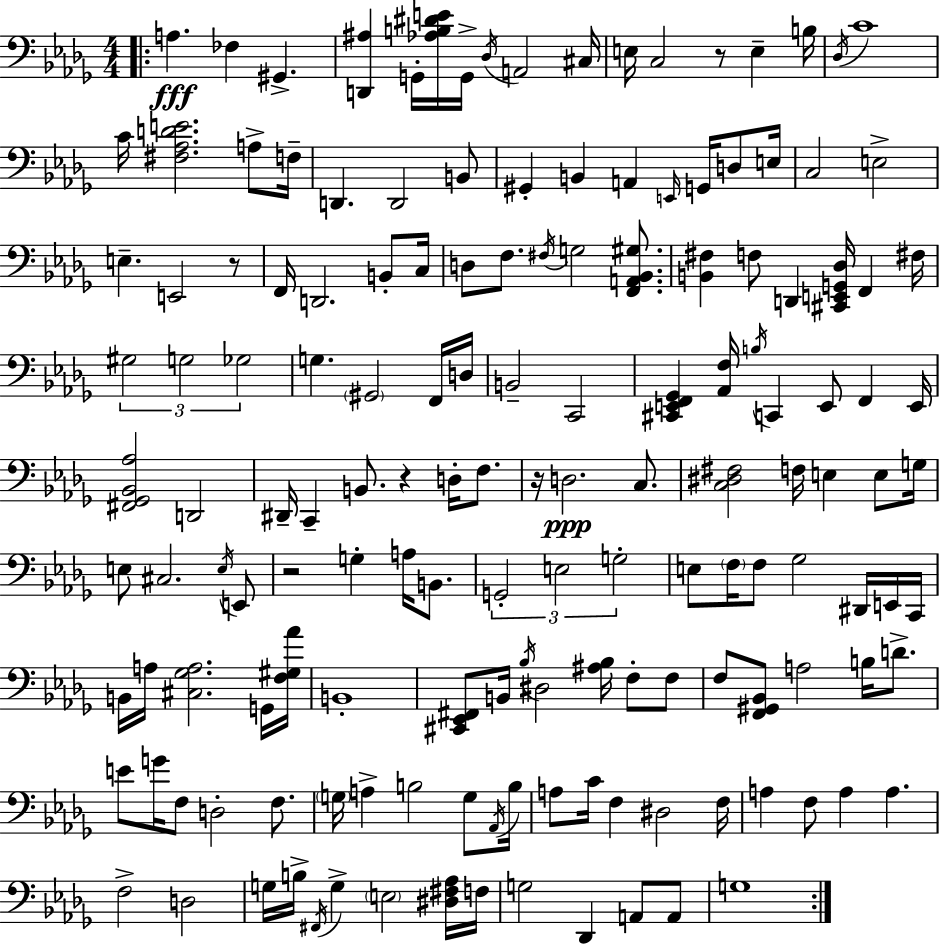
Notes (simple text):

A3/q. Fb3/q G#2/q. [D2,A#3]/q G2/s [Ab3,B3,D#4,E4]/s G2/s {Db3/s} A2/h C#3/s E3/s C3/h R/e E3/q B3/s {Db3/s} C4/w C4/s [F#3,Ab3,D4,E4]/h. A3/e F3/s D2/q. D2/h B2/e G#2/q B2/q A2/q {E2/s} G2/s D3/e E3/s C3/h E3/h E3/q. E2/h R/e F2/s D2/h. B2/e C3/s D3/e F3/e. {F#3/s} G3/h [F2,A2,Bb2,G#3]/e. [B2,F#3]/q F3/e D2/q [C#2,E2,G2,Db3]/s F2/q F#3/s 3(G#3/h G3/h Gb3/h) G3/q. G#2/h F2/s D3/s B2/h C2/h [C#2,E2,F2,Gb2]/q [Ab2,F3]/s {B3/s} C2/q E2/e F2/q E2/s [F#2,Gb2,Bb2,Ab3]/h D2/h D#2/s C2/q B2/e. R/q D3/s F3/e. R/s D3/h. C3/e. [C3,D#3,F#3]/h F3/s E3/q E3/e G3/s E3/e C#3/h. {E3/s} E2/e R/h G3/q A3/s B2/e. 3(G2/h E3/h G3/h) E3/e F3/s F3/e Gb3/h D#2/s E2/s C2/s B2/s A3/s [C#3,Gb3,A3]/h. G2/s [F3,G#3,Ab4]/s B2/w [C#2,Eb2,F#2]/e B2/s {Bb3/s} D#3/h [A#3,Bb3]/s F3/e F3/e F3/e [F2,G#2,Bb2]/e A3/h B3/s D4/e. E4/e G4/s F3/e D3/h F3/e. G3/s A3/q B3/h G3/e {Ab2/s} B3/s A3/e C4/s F3/q D#3/h F3/s A3/q F3/e A3/q A3/q. F3/h D3/h G3/s B3/s {F#2/s} G3/q E3/h [D#3,F#3,Ab3]/s F3/s G3/h Db2/q A2/e A2/e G3/w